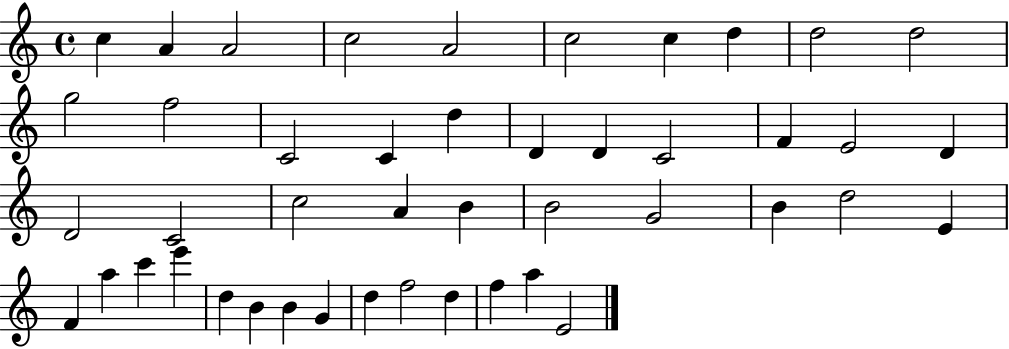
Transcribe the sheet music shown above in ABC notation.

X:1
T:
M:C
L:1/8
K:C
c2 A2 A4 | c4 A4 | c4 c2 d2 | d4 d4 |
g4 f4 | C4 C2 d2 | D2 D2 C4 | F2 E4 D2 |
D4 C4 | c4 A2 B2 | B4 G4 | B2 d4 E2 |
F2 a2 c'2 e'2 | d2 B2 B2 G2 | d2 f4 d2 | f2 a2 E4 |]